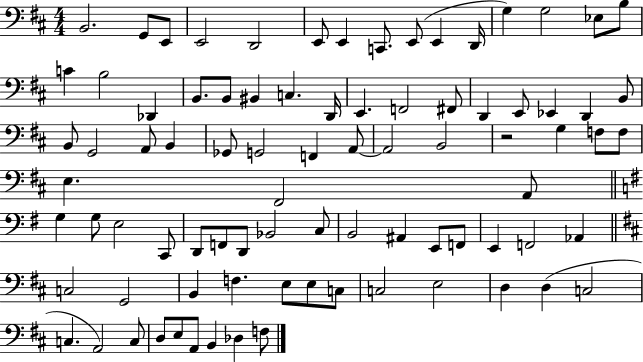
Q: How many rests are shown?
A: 1